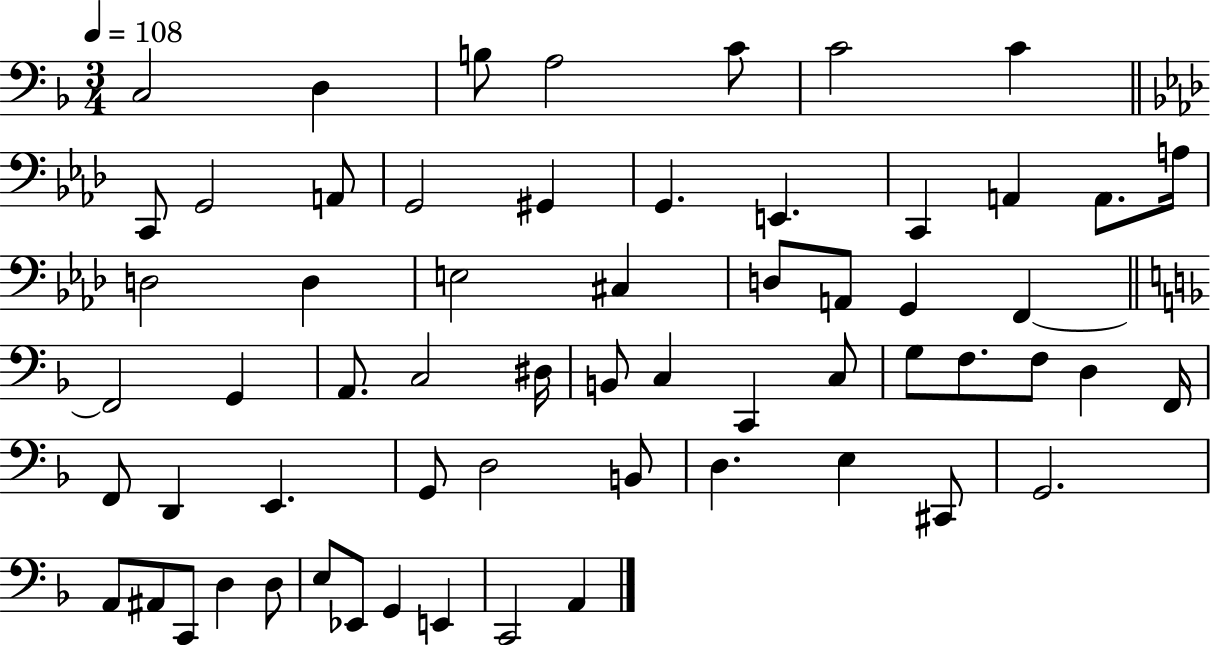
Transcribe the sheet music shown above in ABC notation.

X:1
T:
M:3/4
L:1/8
Q:1/4=108
K:F clef=bass
C,4 D,2 | =B, A,4 C | C4 C2 ||
K:Ab clef=bass
C,, G,,4 =A,, | G,,4 ^G,,2 | G,,3 =E,,3 | C,,2 =A,,2 =A,,3/2 =A,/2 |
=D,4 =D,2 | =E,4 ^C,2 | =D, =A,, G,,2 F,,2- ||
K:F clef=bass
F,,4 G,,2 | A,,3/2 C,4 ^D,/2 | =B,, C,2 C,,2 C, | G, F,3/2 F, D,2 F,,/2 |
F,, D,,2 E,,3 | G,, D,4 =B,, | D,3 E,2 ^C,, | G,,6 |
A,, ^A,, C,, D,2 D, | E, _E,, G,,2 =E,,2 | C,,4 A,,2 |]